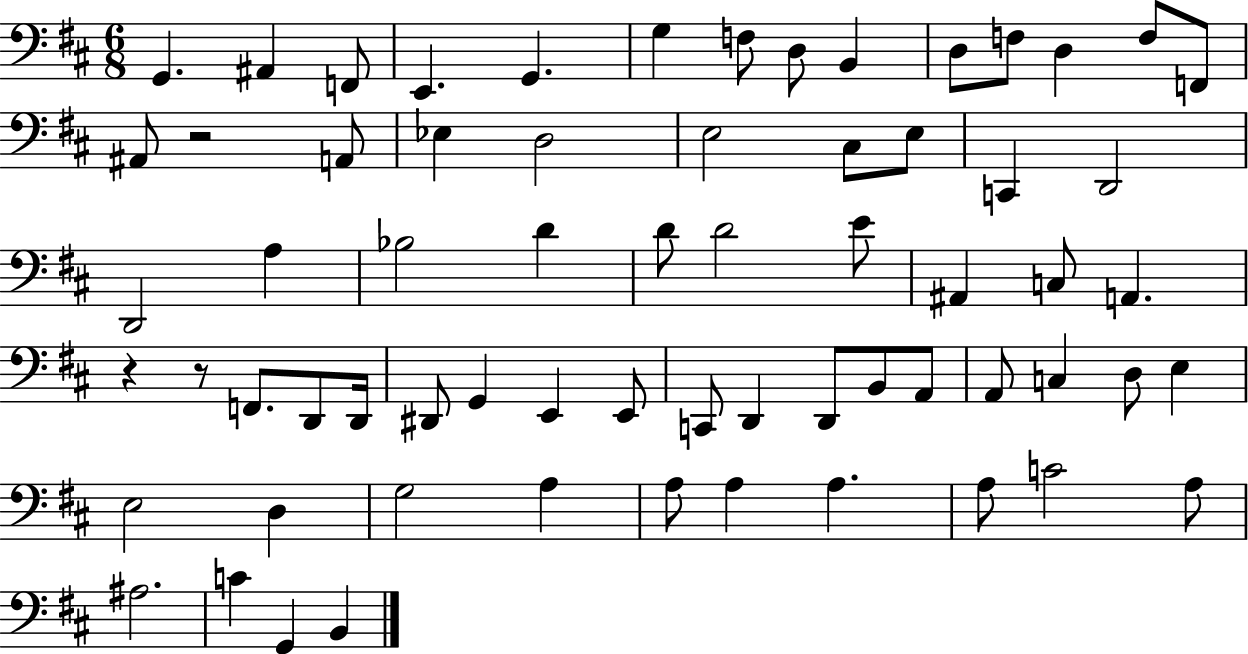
X:1
T:
M:6/8
L:1/8
K:D clef=bass
G,,3 ^A,,2 =F,, | E,,3 G,,3 | G,2 =F, D, B,,2 | D, =F, D,2 =F, =F,, |
^A,, z4 =A,, | _E,2 D,4 | E,4 C, E, | =C,,2 D,,4 |
D,,4 A,2 | _B,4 D2 | D D4 E | ^A,,2 =C, =A,,3 |
z2 z =F,,3/2 D,, D,,/2 | ^D,, G,,2 E,,2 E,, | =C,, D,,2 D,, B,, A,, | A,, =C,2 D, E,2 |
E,4 D,2 | G,4 A,2 | A, A,2 A,3 | A, =C4 A, |
^A,6 | =C2 G,,2 B,,2 |]